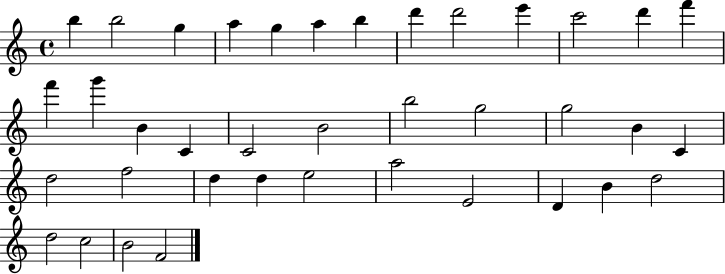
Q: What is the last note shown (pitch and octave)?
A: F4